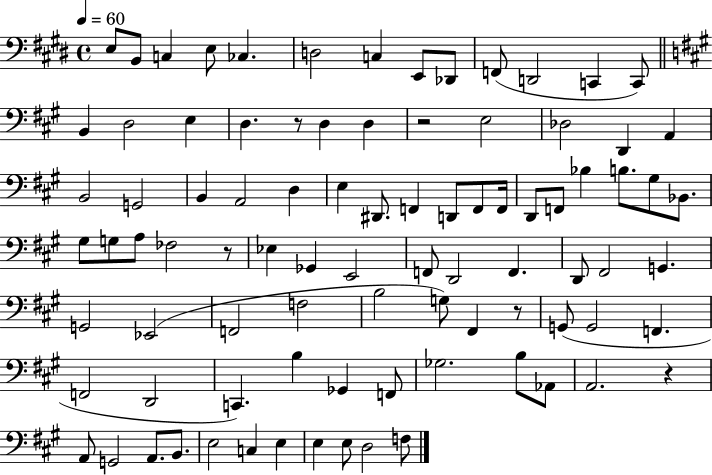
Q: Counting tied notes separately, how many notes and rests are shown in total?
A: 89